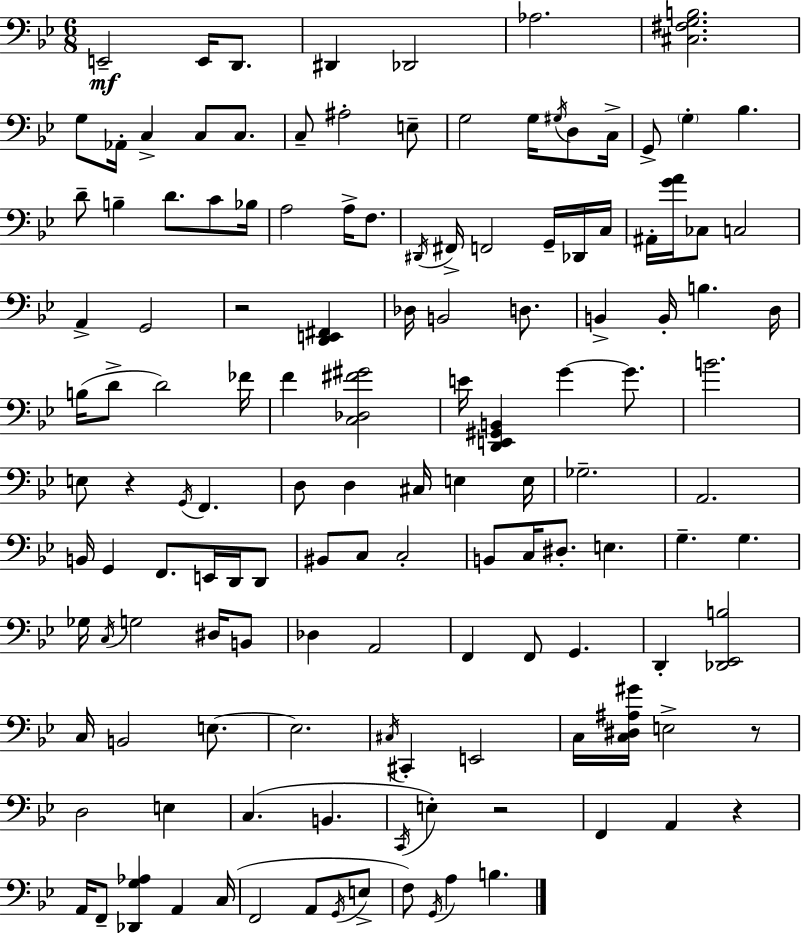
{
  \clef bass
  \numericTimeSignature
  \time 6/8
  \key g \minor
  e,2--\mf e,16 d,8. | dis,4 des,2 | aes2. | <cis fis g b>2. | \break g8 aes,16-. c4-> c8 c8. | c8-- ais2-. e8-- | g2 g16 \acciaccatura { gis16 } d8 c16-> | g,8-> \parenthesize g4-. bes4. | \break d'8-- b4-- d'8. c'8 bes16 | a2 a16-> f8. | \acciaccatura { dis,16 } fis,16-> f,2 g,16-- des,16 c16 | ais,16-. <g' a'>16 ces8 c2 | \break a,4-> g,2 | r2 <d, e, fis,>4 | des16 b,2 d8. | b,4-> b,16-. b4. d16 | \break b16( d'8-> d'2) fes'16 | f'4 <c des fis' gis'>2 | e'16 <d, e, gis, b,>4 g'4~ g'8. | b'2. | \break e8 r4 \acciaccatura { g,16 } f,4. | d8 d4 cis16 e4 e16 | ges2.-- | a,2. | \break b,16 g,4 f,8. e,16 d,16 d,8 | bis,8 c8 c2-. | b,8 c16 dis8.-. e4. | g4.-- g4. | \break ges16 \acciaccatura { c16 } g2 dis16 b,8 | des4 a,2 | f,4 f,8 g,4. | d,4-. <des, ees, b>2 | \break c16 b,2 e8.~ | e2. | \acciaccatura { cis16 } cis,4-. e,2 | c16 <c dis ais gis'>16 e2-> r8 | \break d2 e4 | c4.( b,4. | \acciaccatura { c,16 }) e4-. r2 | f,4 a,4 r4 | \break a,16 f,8-- <des, g aes>4 a,4 c16( | f,2 a,8 \acciaccatura { g,16 } e8-> | f8) \acciaccatura { g,16 } a4 b4. | \bar "|."
}